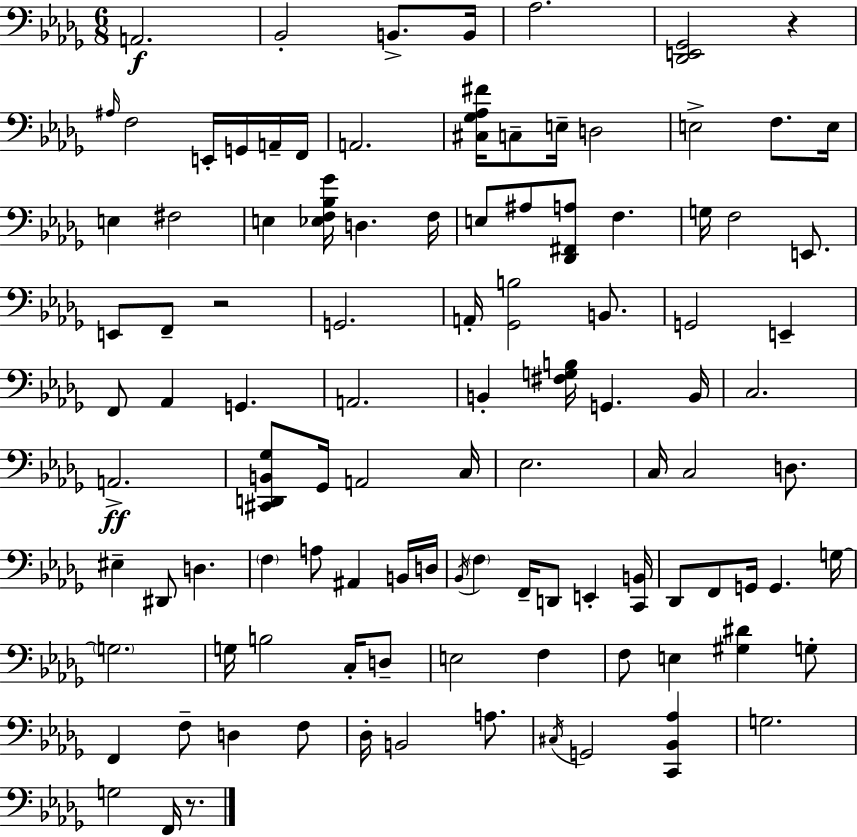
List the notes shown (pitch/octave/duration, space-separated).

A2/h. Bb2/h B2/e. B2/s Ab3/h. [Db2,E2,Gb2]/h R/q {A#3/s} F3/h E2/s G2/s A2/s F2/s A2/h. [C#3,Gb3,Ab3,F#4]/s C3/e E3/s D3/h E3/h F3/e. E3/s E3/q F#3/h E3/q [Eb3,F3,Bb3,Gb4]/s D3/q. F3/s E3/e A#3/e [Db2,F#2,A3]/e F3/q. G3/s F3/h E2/e. E2/e F2/e R/h G2/h. A2/s [Gb2,B3]/h B2/e. G2/h E2/q F2/e Ab2/q G2/q. A2/h. B2/q [F#3,G3,B3]/s G2/q. B2/s C3/h. A2/h. [C#2,D2,B2,Gb3]/e Gb2/s A2/h C3/s Eb3/h. C3/s C3/h D3/e. E#3/q D#2/e D3/q. F3/q A3/e A#2/q B2/s D3/s {Bb2/s} F3/q F2/s D2/e E2/q [C2,B2]/s Db2/e F2/e G2/s G2/q. G3/s G3/h. G3/s B3/h C3/s D3/e E3/h F3/q F3/e E3/q [G#3,D#4]/q G3/e F2/q F3/e D3/q F3/e Db3/s B2/h A3/e. {C#3/s} G2/h [C2,Bb2,Ab3]/q G3/h. G3/h F2/s R/e.